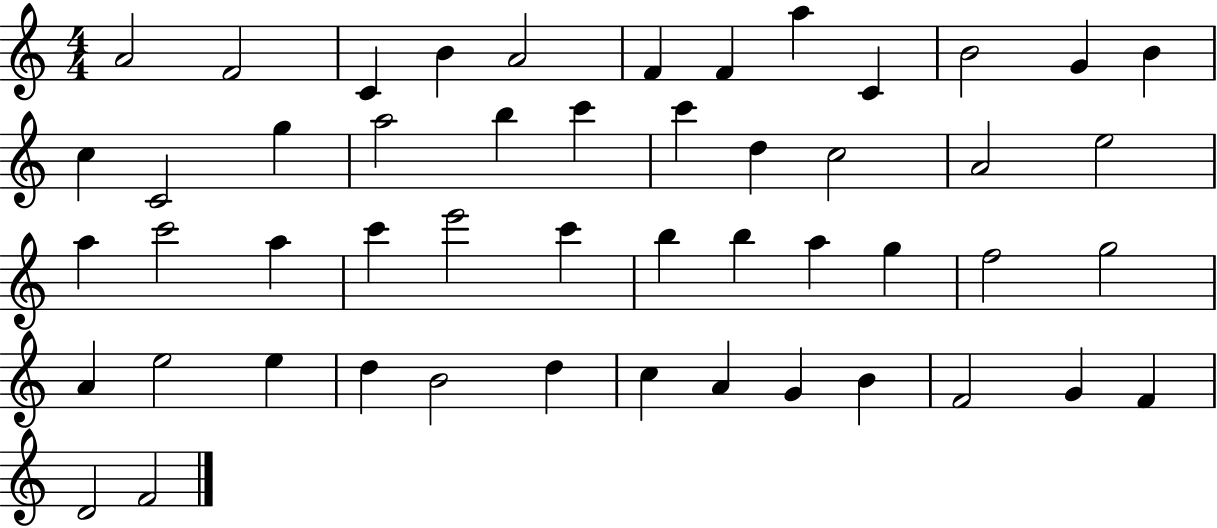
{
  \clef treble
  \numericTimeSignature
  \time 4/4
  \key c \major
  a'2 f'2 | c'4 b'4 a'2 | f'4 f'4 a''4 c'4 | b'2 g'4 b'4 | \break c''4 c'2 g''4 | a''2 b''4 c'''4 | c'''4 d''4 c''2 | a'2 e''2 | \break a''4 c'''2 a''4 | c'''4 e'''2 c'''4 | b''4 b''4 a''4 g''4 | f''2 g''2 | \break a'4 e''2 e''4 | d''4 b'2 d''4 | c''4 a'4 g'4 b'4 | f'2 g'4 f'4 | \break d'2 f'2 | \bar "|."
}